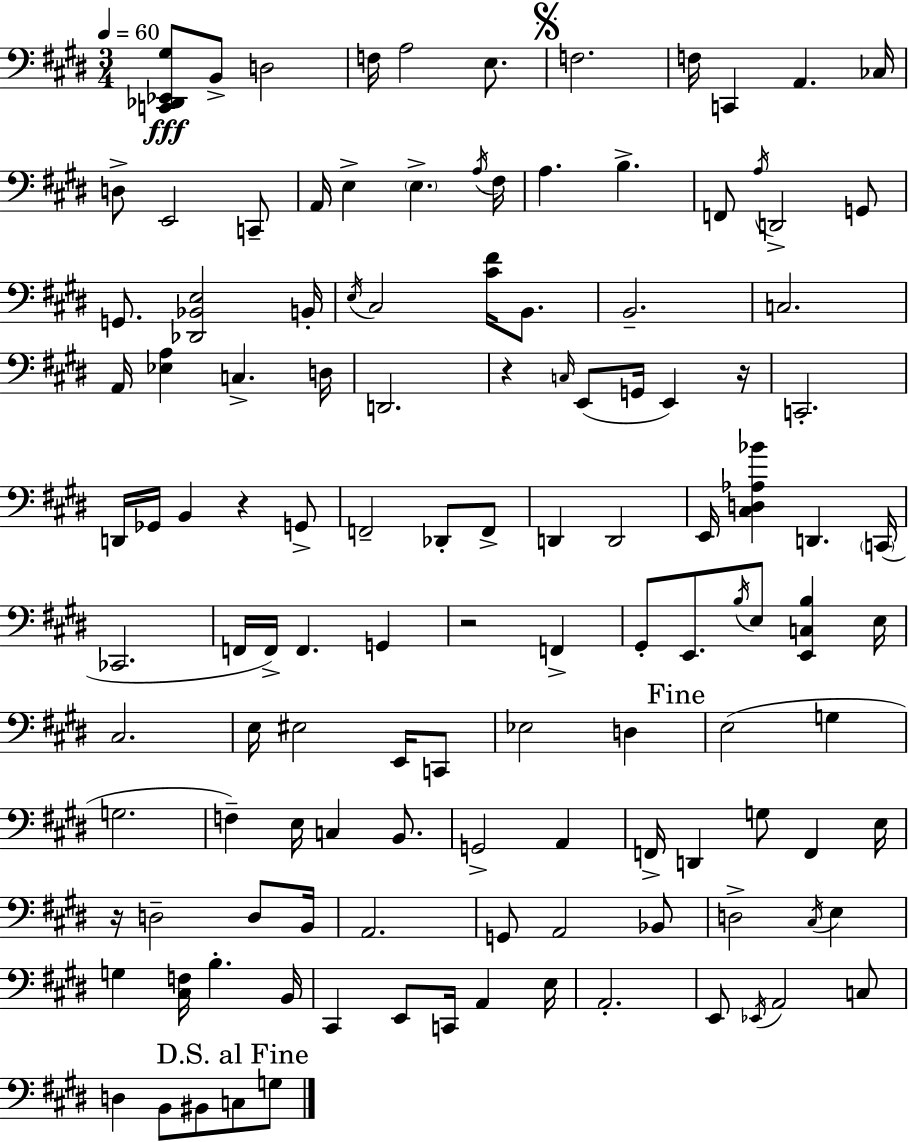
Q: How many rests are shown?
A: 5